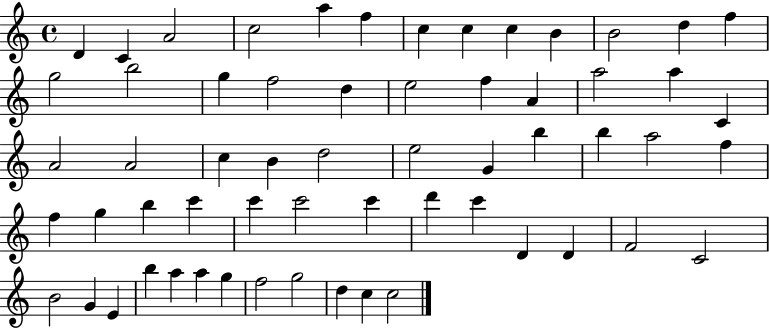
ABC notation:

X:1
T:
M:C
L:1/8
K:C
D2 C2 A4 | c4 a2 f2 | c2 c2 c2 B2 | B4 d2 f2 |
g4 b4 | g2 f4 d2 | e4 f2 A2 | a4 a2 C2 |
A4 A4 | c2 B2 d4 | e4 G2 b2 | b2 a4 f2 |
f2 g2 b2 c'2 | c'2 c'4 c'2 | d'2 c'2 D2 D2 | F4 C4 |
B4 G2 E2 | b2 a2 a2 g2 | f4 g4 | d2 c2 c4 |]